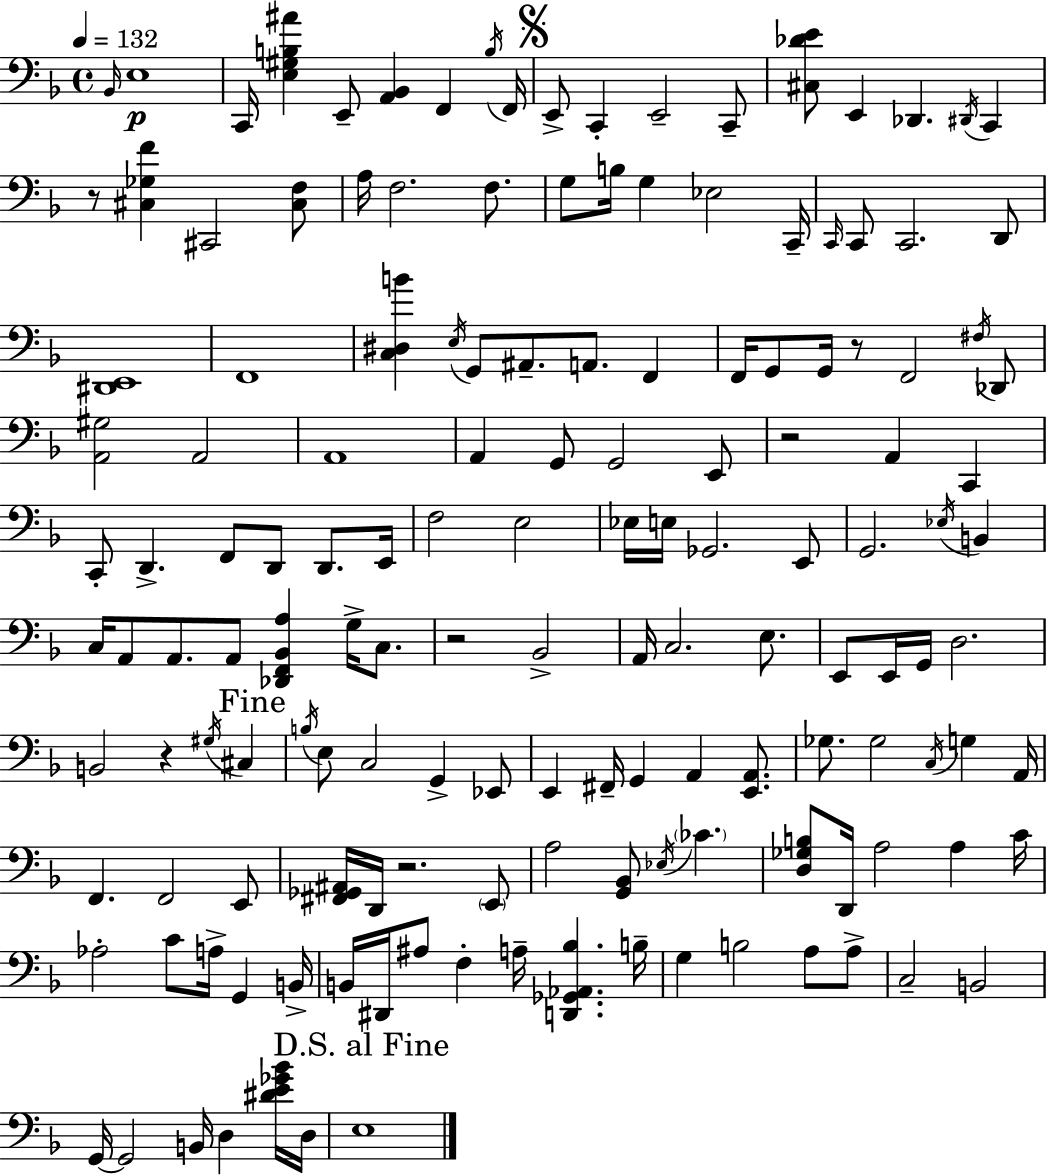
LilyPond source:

{
  \clef bass
  \time 4/4
  \defaultTimeSignature
  \key f \major
  \tempo 4 = 132
  \grace { bes,16 }\p e1 | c,16 <e gis b ais'>4 e,8-- <a, bes,>4 f,4 \acciaccatura { b16 } f,16 | \mark \markup { \musicglyph "scripts.segno" } e,8-> c,4-. e,2-- c,8-- | <cis des' e'>8 e,4 des,4. \acciaccatura { dis,16 } c,4 | \break r8 <cis ges f'>4 cis,2 <cis f>8 | a16 f2. f8. | g8 b16 g4 ees2 c,16-- | \grace { c,16 } c,8 c,2. d,8 | \break <dis, e,>1 | f,1 | <c dis b'>4 \acciaccatura { e16 } g,8 ais,8.-- a,8. f,4 | f,16 g,8 g,16 r8 f,2 \acciaccatura { fis16 } des,8 | \break <a, gis>2 a,2 | a,1 | a,4 g,8 g,2 e,8 | r2 a,4 c,4 | \break c,8-. d,4.-> f,8 d,8 d,8. e,16 | f2 e2 | ees16 e16 ges,2. e,8 | g,2. \acciaccatura { ees16 } b,4 | \break c16 a,8 a,8. a,8 <des, f, bes, a>4 g16-> c8. | r2 bes,2-> | a,16 c2. e8. | e,8 e,16 g,16 d2. | \break b,2 r4 \acciaccatura { gis16 } cis4 | \once \override Score.RehearsalMark.break-visibility = #begin-of-line-invisible \once \override Score.RehearsalMark.self-alignment-X = #RIGHT \mark "Fine" \acciaccatura { b16 } e8 c2 g,4-> ees,8 | e,4 fis,16-- g,4 a,4 <e, a,>8. | ges8. ges2 \acciaccatura { c16 } g4 a,16 | \break f,4. f,2 e,8 | <fis, ges, ais,>16 d,16 r2. \parenthesize e,8 | a2 <g, bes,>8 \acciaccatura { ees16 } \parenthesize ces'4. | <d ges b>8 d,16 a2 a4 c'16 | \break aes2-. c'8 a16-> g,4 b,16-> | b,16 dis,16 ais8 f4-. a16-- <d, ges, aes, bes>4. b16-- | g4 b2 a8 a8-> | c2-- b,2 | \break g,16~ g,2 b,16 d4 <dis' e' ges' bes'>16 d16 | e1 | \once \override Score.RehearsalMark.break-visibility = #begin-of-line-invisible \once \override Score.RehearsalMark.self-alignment-X = #RIGHT \mark "D.S. al Fine" \bar "|."
}